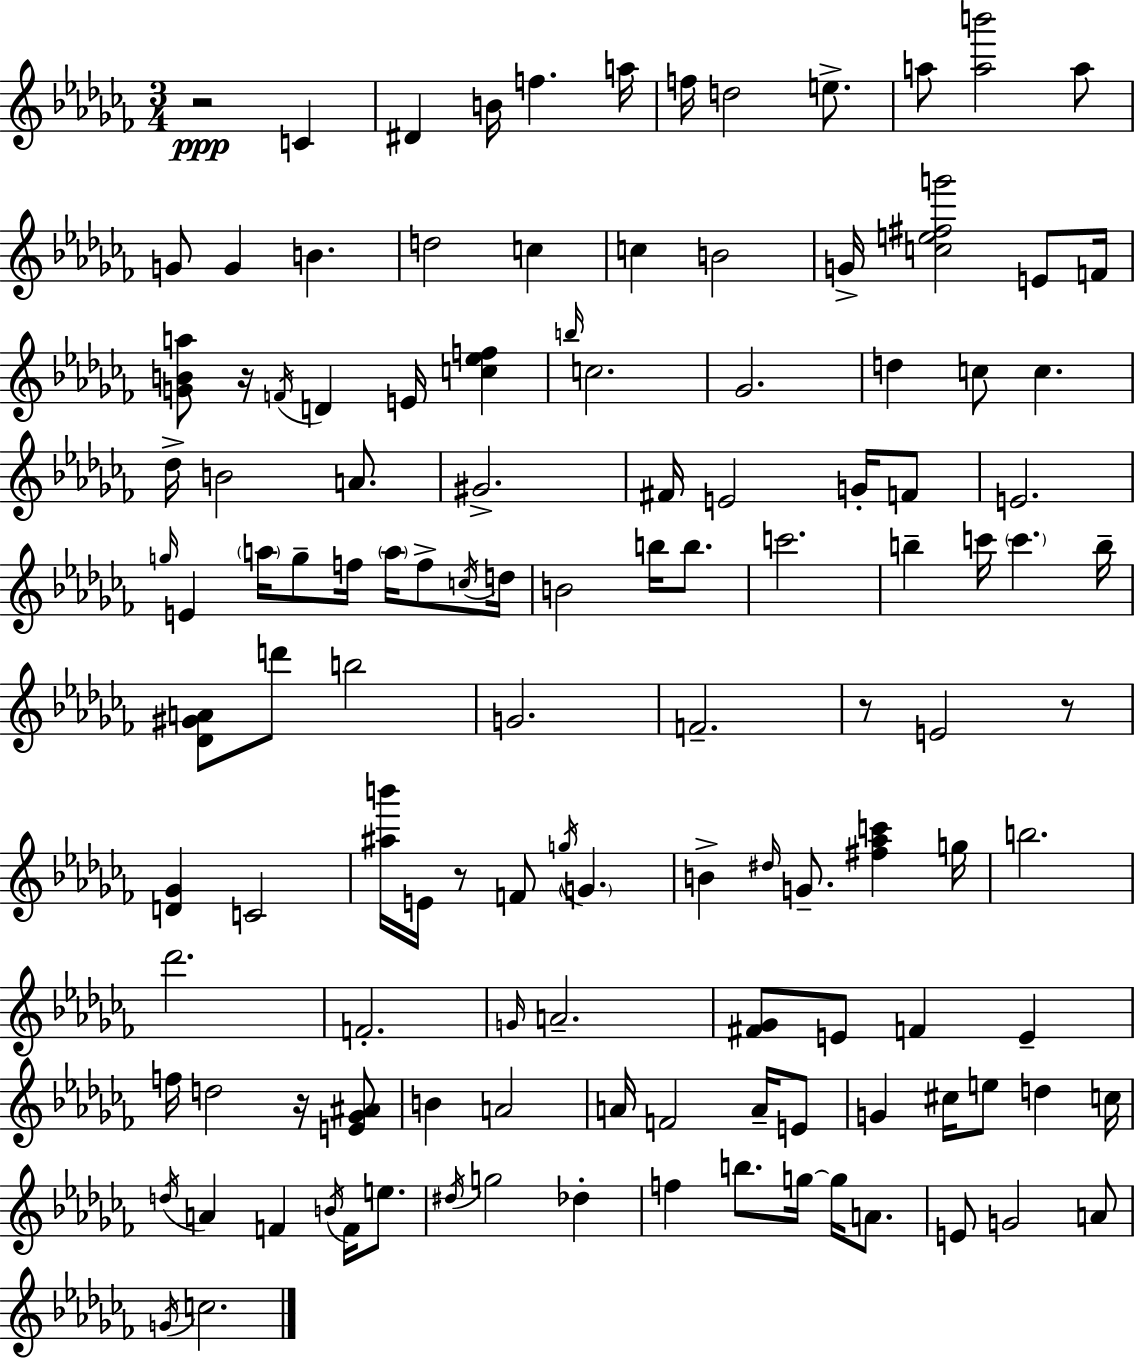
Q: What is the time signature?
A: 3/4